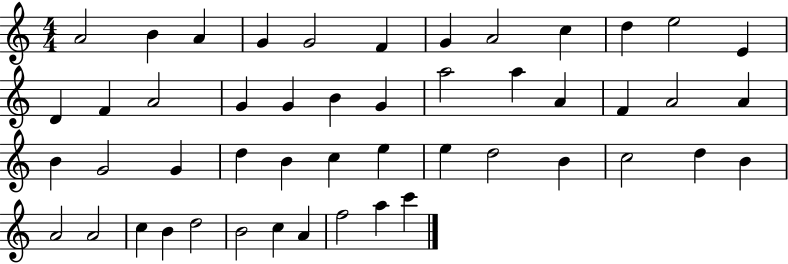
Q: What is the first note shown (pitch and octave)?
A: A4